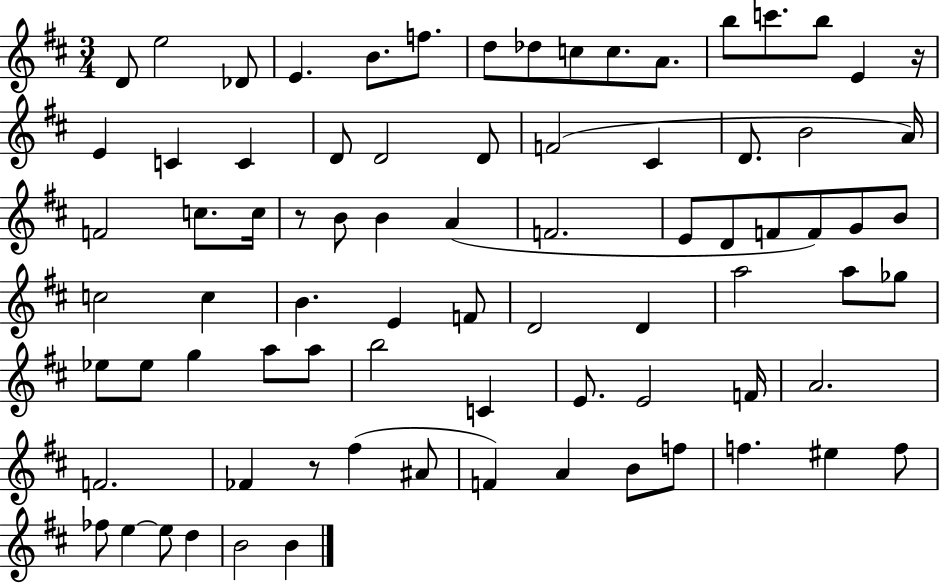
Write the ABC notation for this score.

X:1
T:
M:3/4
L:1/8
K:D
D e4 _D | E3 B3/2 =f3/2 | d _d =c =c3/2 A3/2 | b =c'3/2 b E2 z/2 |
E2 =C2 =C2 | D D4 D | (=F4 C2 | D3/2 B4 A/2) |
=F4 =c3/2 =c/2 | z B B2 (A2 | =F6 | E D =F =F) G B |
=c4 =c2 | B3 E2 =F | D4 D2 | a4 a _g |
_e _e g2 a a | b4 =C2 | E3/2 E4 =F/2 | A6 |
=F6 | _F2 z (^f2 ^A | =F2) A2 B =f | =f3 ^e2 =f |
_f e2- e d2 | B4 B2 |]